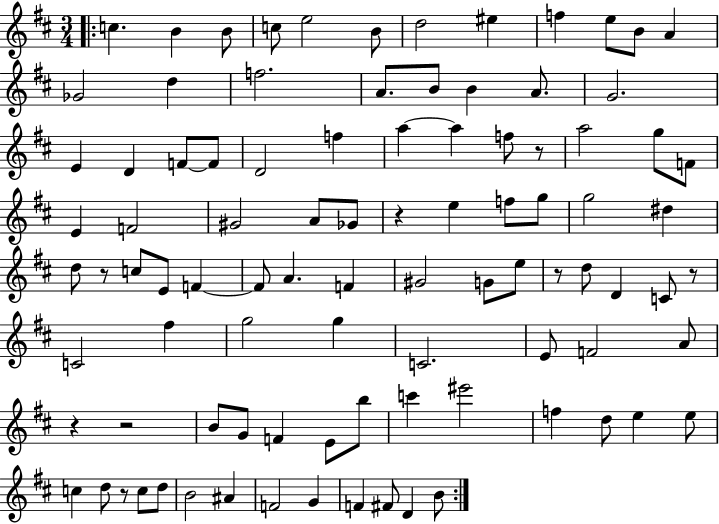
X:1
T:
M:3/4
L:1/8
K:D
|: =c3 B2 B | =c e4 B | d4 ^e2 | =f2 e B A2 |
_G4 d2 | =f6 | A3/2 B B2 A3/2 | G6 |
E2 D2 =F- =F | D4 =f2 | a2- a2 =f z | a4 g =F |
E2 =F4 | ^G4 A _G | z2 e2 =f g | g4 ^d2 |
d z =c E =F2- | =F A3 =F2 | ^G4 =G e | z d D2 =C z |
=C4 f2 | g4 g2 | =C6 | E =F4 A |
z2 z4 | B G =F2 E b | =c'2 ^e'4 | =f2 d e2 e |
=c2 d z =c d | B4 ^A2 | =F4 G2 | =F2 ^F D2 B :|